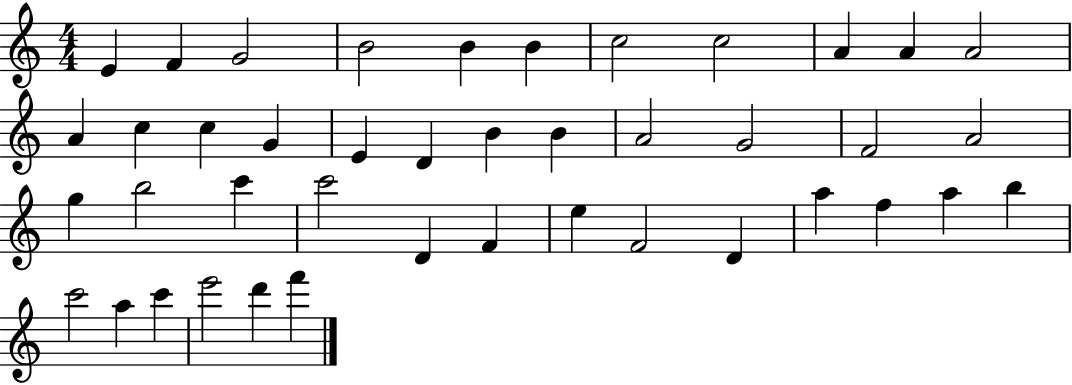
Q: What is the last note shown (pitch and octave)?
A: F6